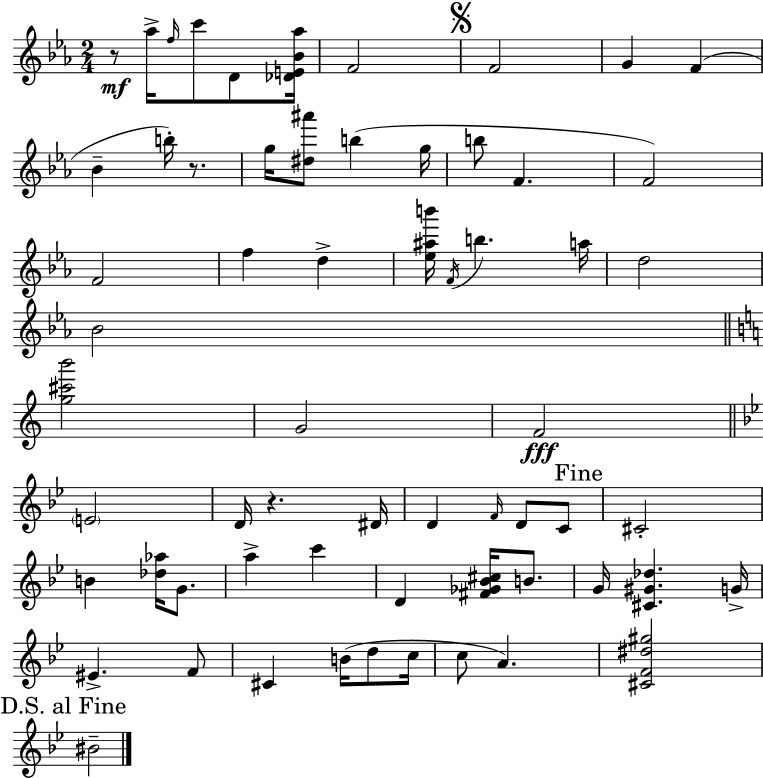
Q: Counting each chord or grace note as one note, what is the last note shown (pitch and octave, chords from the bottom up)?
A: B#4